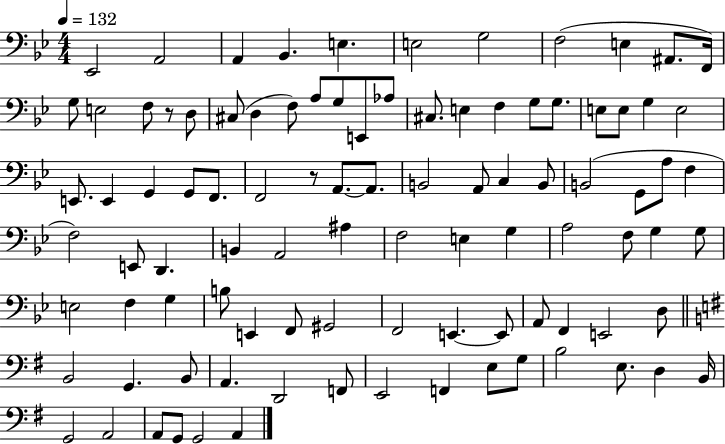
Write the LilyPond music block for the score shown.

{
  \clef bass
  \numericTimeSignature
  \time 4/4
  \key bes \major
  \tempo 4 = 132
  ees,2 a,2 | a,4 bes,4. e4. | e2 g2 | f2( e4 ais,8. f,16) | \break g8 e2 f8 r8 d8 | cis8( d4 f8) a8 g8 e,8 aes8 | cis8. e4 f4 g8 g8. | e8 e8 g4 e2 | \break e,8. e,4 g,4 g,8 f,8. | f,2 r8 a,8.~ a,8. | b,2 a,8 c4 b,8 | b,2( g,8 a8 f4 | \break f2) e,8 d,4. | b,4 a,2 ais4 | f2 e4 g4 | a2 f8 g4 g8 | \break e2 f4 g4 | b8 e,4 f,8 gis,2 | f,2 e,4.~ e,8 | a,8 f,4 e,2 d8 | \break \bar "||" \break \key e \minor b,2 g,4. b,8 | a,4. d,2 f,8 | e,2 f,4 e8 g8 | b2 e8. d4 b,16 | \break g,2 a,2 | a,8 g,8 g,2 a,4 | \bar "|."
}